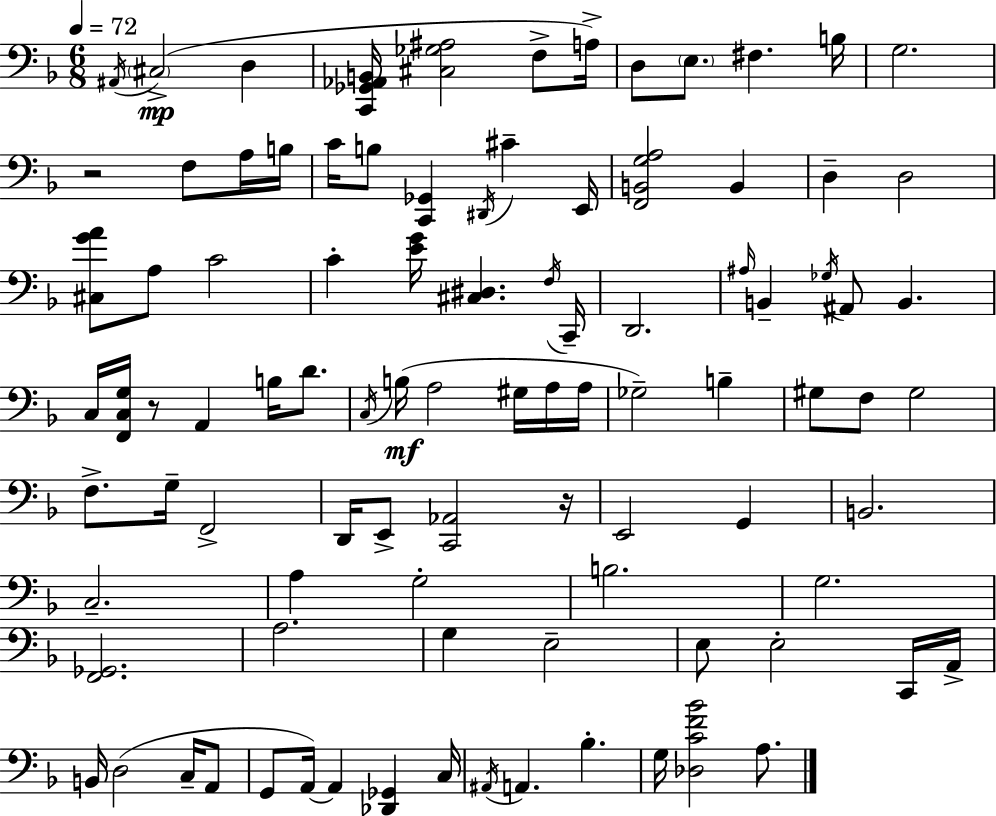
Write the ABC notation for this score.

X:1
T:
M:6/8
L:1/8
Q:1/4=72
K:F clef=bass
{/^A,,/2} (!mp!!accent!^C,4 D,2 | [C,,_G,,_A,,=B,,]/2 [^C,_G,^A,]4 !accent!F, !accent!=A,/2) | D, E,3/2 ^F,3 =B,/2 | G,6 |
z4 F, A,/2 =B,/2 | C/2 =B, [C,,_G,,]2 {/^D,,/2} !tenuto!^C2 E,,/2 | [F,,=B,,G,A,]4 =B,,2 | !tenuto!D,2 D,4 |
[^C,GA] A, =C4 | .C2 [EG]/2 [^C,^D,]3 {/F,/2} !tenuto!=C,,/2 | D,,6 | {^A,/2} !tenuto!=B,,2 {/_G,/2} ^A,, =B,,3 |
C,/2 [F,,C,G,]/2 z A,,2 =B,/2 D3/2 | {/C,/2} (!mf!=B,/2 A,4 ^G,/2 A,/2 A,/2 | !tenuto!_G,4) !tenuto!=B,2 | ^G, F, ^G,4 |
!accent!F,3/2 !tenuto!G,/2 !accent!F,,4 | D,,/2 !accent!E,, [C,,_A,,]4 z/2 | E,,4 G,,2 | =B,,6 |
!tenuto!C,6 | A,2 .G,4 | =B,6 | G,6 |
[F,,_G,,]6 | A,6 | G,2 !tenuto!E,4 | E, .E,4 C,,/2 !accent!A,,/2 |
=B,,/2 (D,4 !tenuto!C,/2 A,, | G,, A,,/2-) A,,2 [_D,,_G,,]2 C,/2 | {/^A,,/2} =A,,3 .B,3 | G,/2 [_D,CFB]4 A,3/2 |]